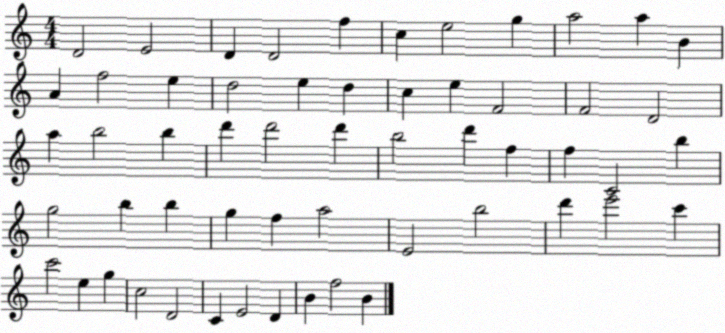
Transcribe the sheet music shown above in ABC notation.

X:1
T:
M:4/4
L:1/8
K:C
D4 E4 | D2 D4 f2 | c2 e4 g2 | a4 a2 B2 |
A2 f4 e2 | d4 e2 d2 | c2 e2 F4 | F4 D4 |
a2 b4 b2 | d'2 d'4 d'2 | b4 d'2 f2 | f2 C4 b2 |
g4 b2 b2 | g2 f2 a4 | E4 b4 | d'2 e'4 c'2 |
c'4 e2 g2 | c4 D4 | C2 E4 D2 | B2 f4 B2 |]